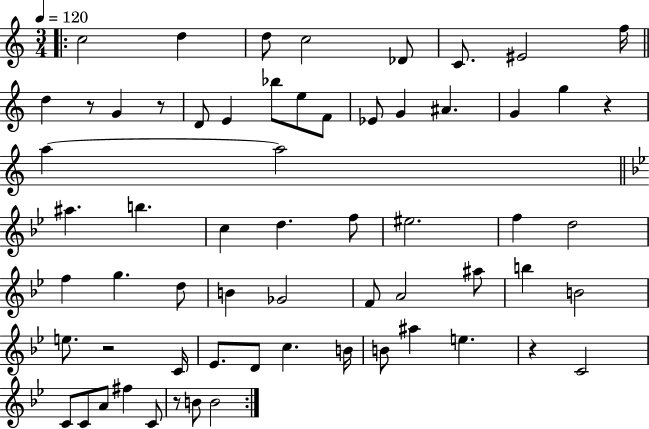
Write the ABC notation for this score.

X:1
T:
M:3/4
L:1/8
Q:1/4=120
K:C
|: c4 d2 | d c4 _D | C3/2 ^E4 f/2 ||
K:C
d2 z G2 z | D E2 _b e F | _E G2 ^A3 | G2 g2 z2 |
a2- a4 ||
K:Gm
^a3 =b3 | c2 d3 f | ^e6 | f2 d4 |
f2 g3 d | =B2 _G4 | F A4 ^a | =b2 =B4 |
=e3/2 z4 C/2 | E3/2 D c3 =B/2 | =B ^a2 =e3 | z2 C4 |
C C A ^f2 C | z =B =B4 :|